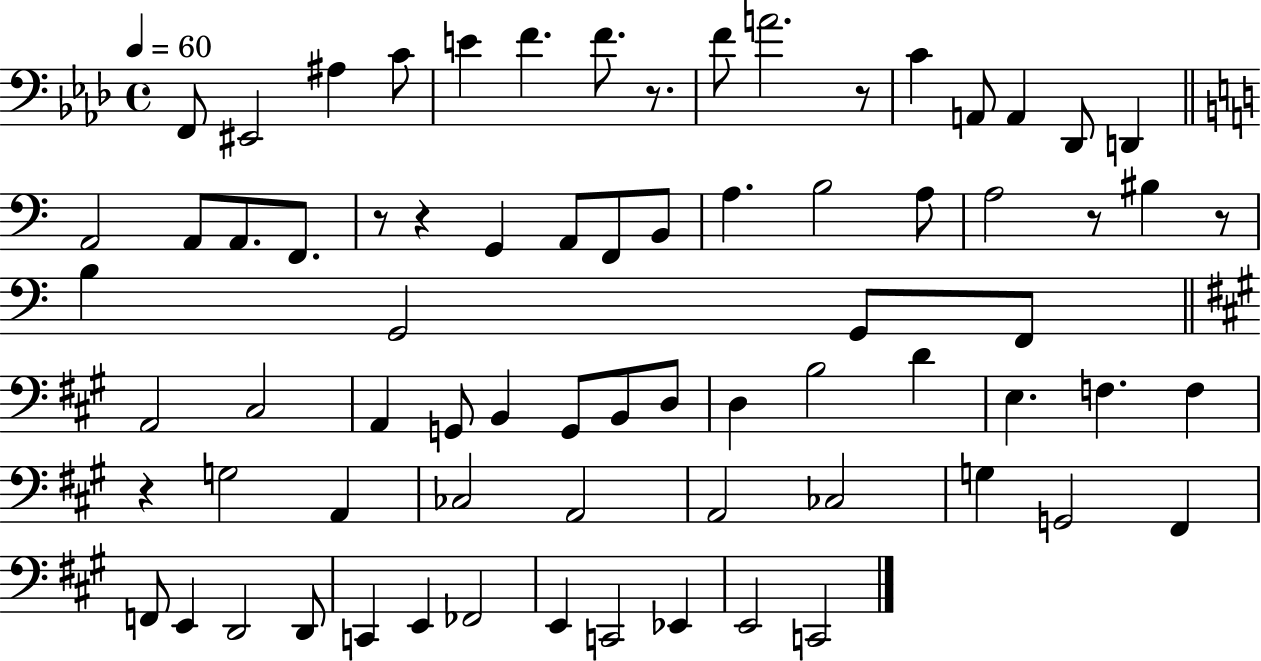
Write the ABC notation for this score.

X:1
T:
M:C
L:1/8
Q:1/4=60
K:Ab clef=bass
F,, ^E,,4 ^A,2 C | =E2 F3 F3/2 z3/2 | F =A6 z | C2 =A,, =A,,2 D,, =D,,2 ||
K:C clef=bass
A,,4 A,, A,,3/2 F,,3/2 | z z2 G,,2 A,, F,, B,, | A,3 B,4 A, | A,4 z ^B,2 z |
B,2 G,,4 G,, F,, ||
K:A clef=bass
A,,4 C,4 | A,,2 =G,, B,,2 =G,, B,, D, | D,2 B,4 D2 | E,3 =F,3 =F,2 |
z2 =G,4 A,,2 | _C,4 A,,4 | A,,4 _C,4 | =G,2 =G,,4 F,,2 |
=F,, E,,2 D,,4 D,, | =C,,2 E,,2 _F,,4 | E,,2 =C,,4 _E,,2 | E,,4 =C,,4 |]